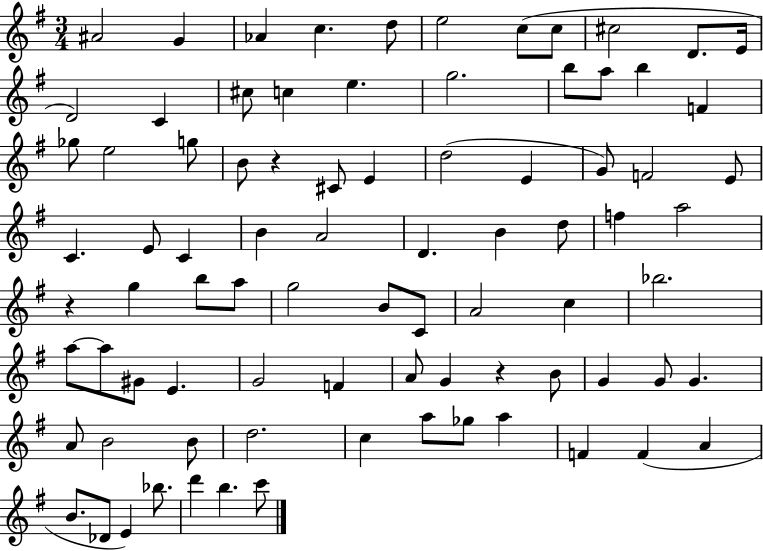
{
  \clef treble
  \numericTimeSignature
  \time 3/4
  \key g \major
  ais'2 g'4 | aes'4 c''4. d''8 | e''2 c''8( c''8 | cis''2 d'8. e'16 | \break d'2) c'4 | cis''8 c''4 e''4. | g''2. | b''8 a''8 b''4 f'4 | \break ges''8 e''2 g''8 | b'8 r4 cis'8 e'4 | d''2( e'4 | g'8) f'2 e'8 | \break c'4. e'8 c'4 | b'4 a'2 | d'4. b'4 d''8 | f''4 a''2 | \break r4 g''4 b''8 a''8 | g''2 b'8 c'8 | a'2 c''4 | bes''2. | \break a''8~ a''8 gis'8 e'4. | g'2 f'4 | a'8 g'4 r4 b'8 | g'4 g'8 g'4. | \break a'8 b'2 b'8 | d''2. | c''4 a''8 ges''8 a''4 | f'4 f'4( a'4 | \break b'8. des'8 e'4) bes''8. | d'''4 b''4. c'''8 | \bar "|."
}